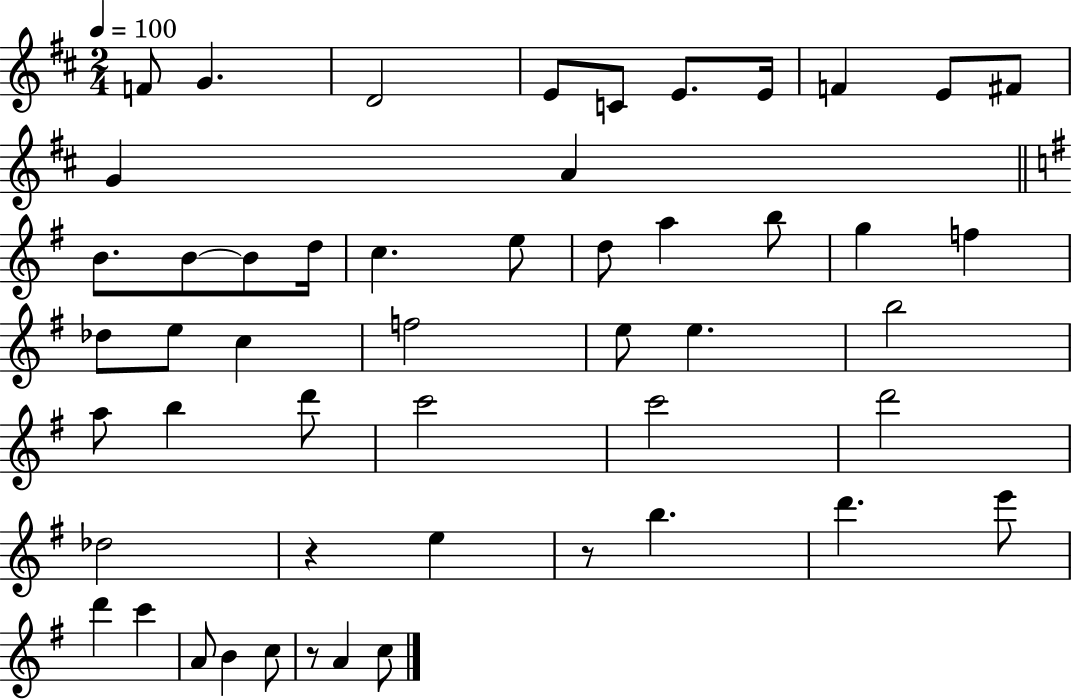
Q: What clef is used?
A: treble